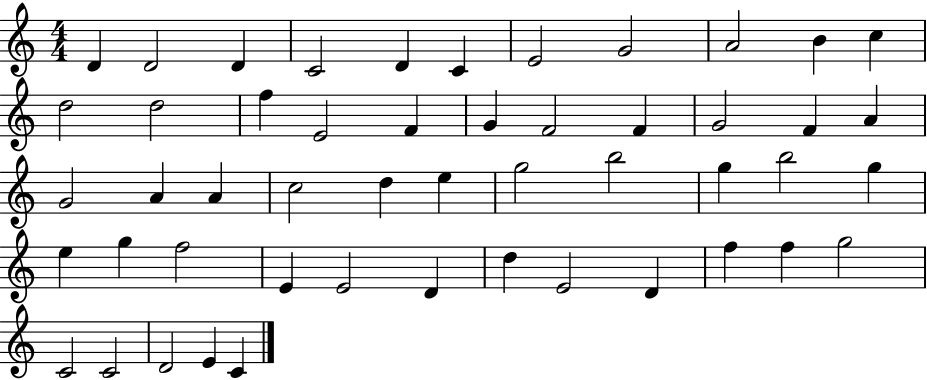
X:1
T:
M:4/4
L:1/8
K:C
D2 D4 D2 | C4 D2 C2 | E4 G4 | A4 B2 c2 |
d4 d4 | f2 E4 F2 | G2 F4 F2 | G4 F2 A2 |
G4 A2 A2 | c4 d2 e2 | g4 b4 | g2 b4 g2 |
e2 g2 f4 | E2 E4 D2 | d2 E4 D2 | f2 f2 g4 |
C4 C4 | D4 E2 C2 |]